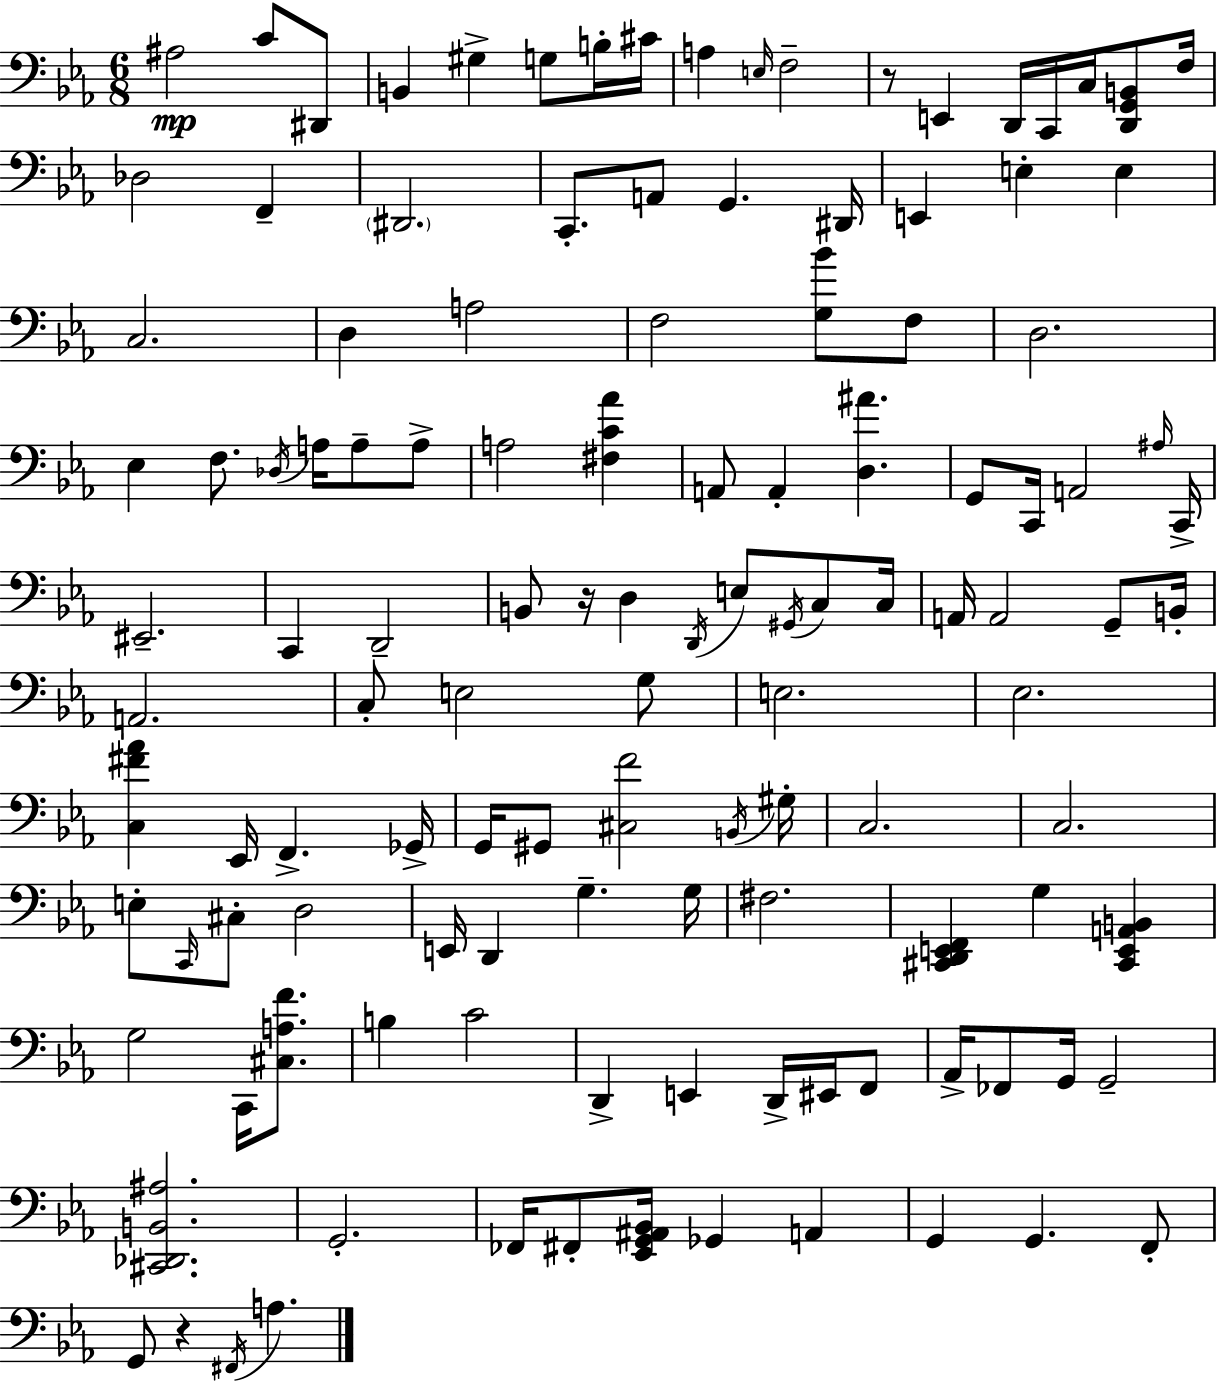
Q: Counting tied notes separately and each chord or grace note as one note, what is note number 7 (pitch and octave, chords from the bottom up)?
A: B3